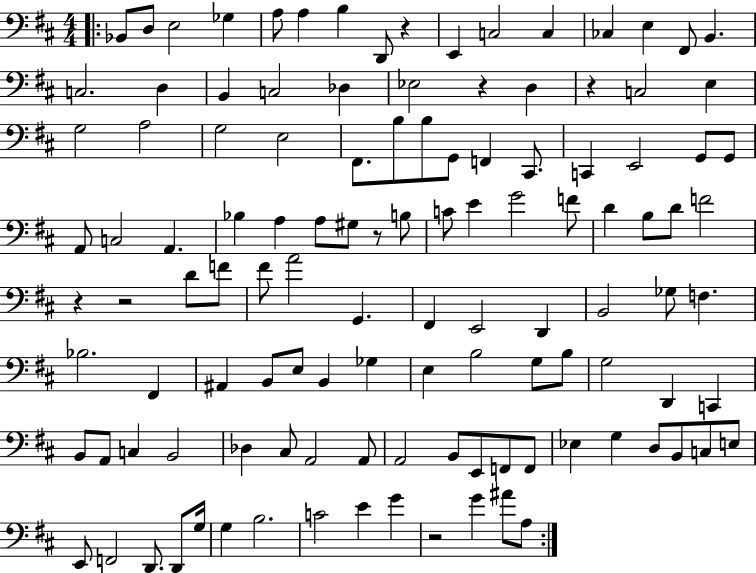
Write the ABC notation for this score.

X:1
T:
M:4/4
L:1/8
K:D clef=bass
|: _B,, D, E,4 _G,2 | A, A,2 B,2 D,, z2 | E,,2 =C,4 =C,2 | _C,2 E,2 F,, B,,3 |
=C,6 D,2 | B,,2 =C,4 _D,2 | _E,4 z2 D,2 | z2 =C,4 E,2 |
G,4 A,4 | G,4 E,4 | F,,3/2 B, B, G,, =F,,2 C,,3/2 | =C,,2 E,,4 G,, G,, |
A,, =C,4 A,,3 | _B,2 A,2 A, ^G, z =B, | =C E2 G4 =F | D2 B, D =F4 |
z2 z4 D =F | F A4 G,,3 | F,,2 E,,4 D,,2 | B,,4 _G, =F,3 |
_B,6 F,,2 | ^A,,2 B,, E, B,,2 _G,2 | E,2 B,4 G, B, | G,4 D,,2 =C,,2 |
B,, A,, =C,2 B,,4 | _D,2 C, A,,4 A,, | A,,4 B,, E,, =F,, =F,, | _E,2 G,2 D, B,, =C, =E, |
E,, =F,,4 D,,3/2 D,, G,/2 | G,2 B,6 | =C4 E2 G2 | z4 G2 ^A =A, :|